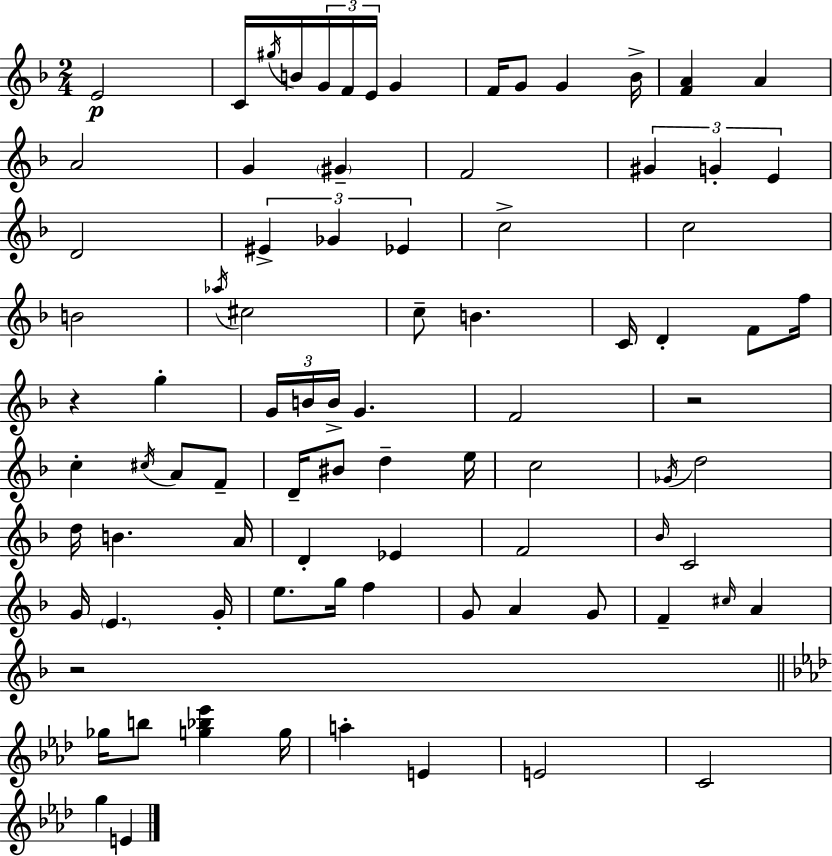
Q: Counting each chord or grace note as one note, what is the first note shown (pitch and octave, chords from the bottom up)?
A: E4